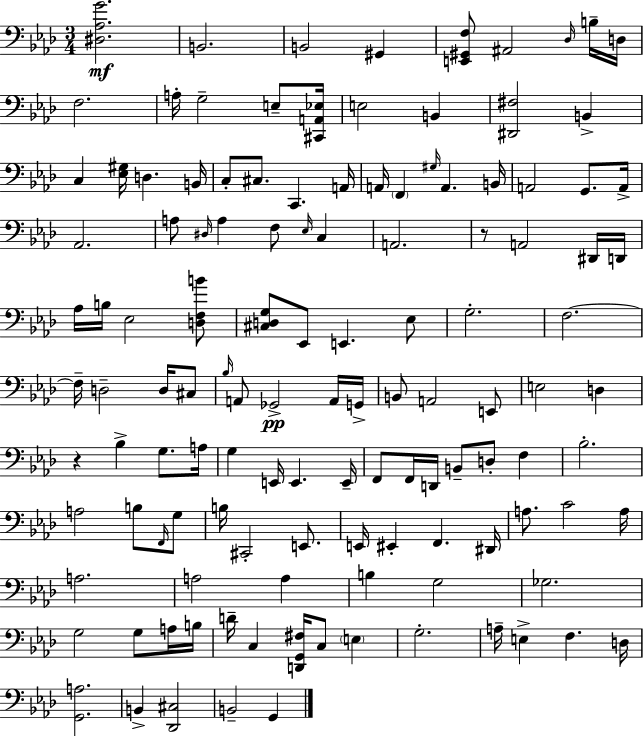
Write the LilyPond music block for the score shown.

{
  \clef bass
  \numericTimeSignature
  \time 3/4
  \key aes \major
  <dis aes g'>2.\mf | b,2. | b,2 gis,4 | <e, gis, f>8 ais,2 \grace { des16 } b16-- d16 | \break f2. | a16-. g2-- e8-- <cis, a, ees>16 | e2 b,4 | <dis, fis>2 b,4-> | \break c4 <ees gis>16 d4. b,16 | c8-. cis8. c,4. a,16 | a,16 \parenthesize f,4 \grace { gis16 } a,4. b,16 | a,2 g,8. a,16-> | \break aes,2. | a8 \grace { dis16 } a4 f8 \grace { ees16 } c4 | a,2. | r8 a,2 dis,16 d,16 | \break aes16 b16 ees2 <d f b'>8 | <cis d g>8 ees,8 e,4. ees8 | g2.-. | f2.~ | \break f16-- d2-- d16 cis8 | \grace { bes16 } a,8 ges,2->\pp a,16 g,16-> | b,8 a,2 e,8 | e2 d4 | \break r4 bes4-> g8. a16 | g4 e,16 e,4. e,16-- | f,8 f,16 d,16 b,8-- d8-. f4 | bes2.-. | \break a2 b8 \grace { f,16 } g8 | b16 cis,2-. e,8. | e,16 eis,4-. f,4. dis,16 | a8. c'2 a16 | \break a2. | a2 a4 | b4 g2 | ges2. | \break g2 g8 a16 b16 | d'16-- c4 <d, g, fis>16 c8 \parenthesize e4 | g2.-. | a16-- e4-> f4. d16 | \break <g, a>2. | b,4-> <des, cis>2 | b,2-- g,4 | \bar "|."
}